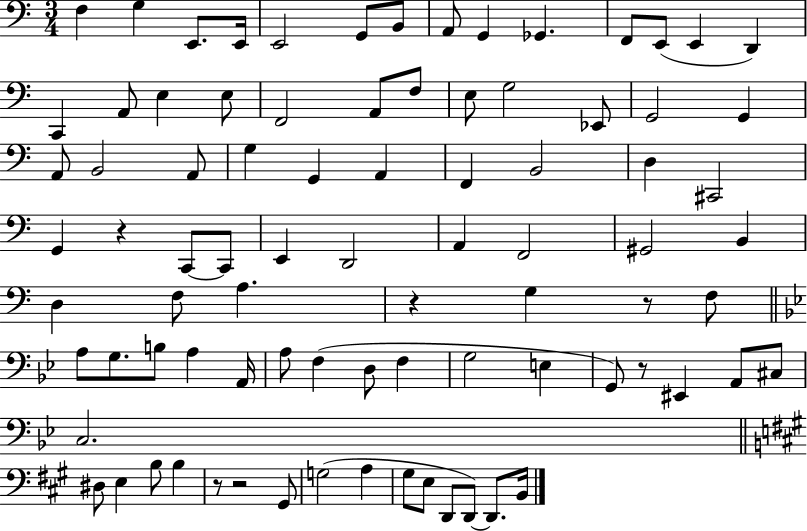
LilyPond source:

{
  \clef bass
  \numericTimeSignature
  \time 3/4
  \key c \major
  f4 g4 e,8. e,16 | e,2 g,8 b,8 | a,8 g,4 ges,4. | f,8 e,8( e,4 d,4) | \break c,4 a,8 e4 e8 | f,2 a,8 f8 | e8 g2 ees,8 | g,2 g,4 | \break a,8 b,2 a,8 | g4 g,4 a,4 | f,4 b,2 | d4 cis,2 | \break g,4 r4 c,8~ c,8 | e,4 d,2 | a,4 f,2 | gis,2 b,4 | \break d4 f8 a4. | r4 g4 r8 f8 | \bar "||" \break \key bes \major a8 g8. b8 a4 a,16 | a8 f4( d8 f4 | g2 e4 | g,8) r8 eis,4 a,8 cis8 | \break c2. | \bar "||" \break \key a \major dis8 e4 b8 b4 | r8 r2 gis,8 | g2( a4 | gis8 e8 d,8 d,8~) d,8. b,16 | \break \bar "|."
}